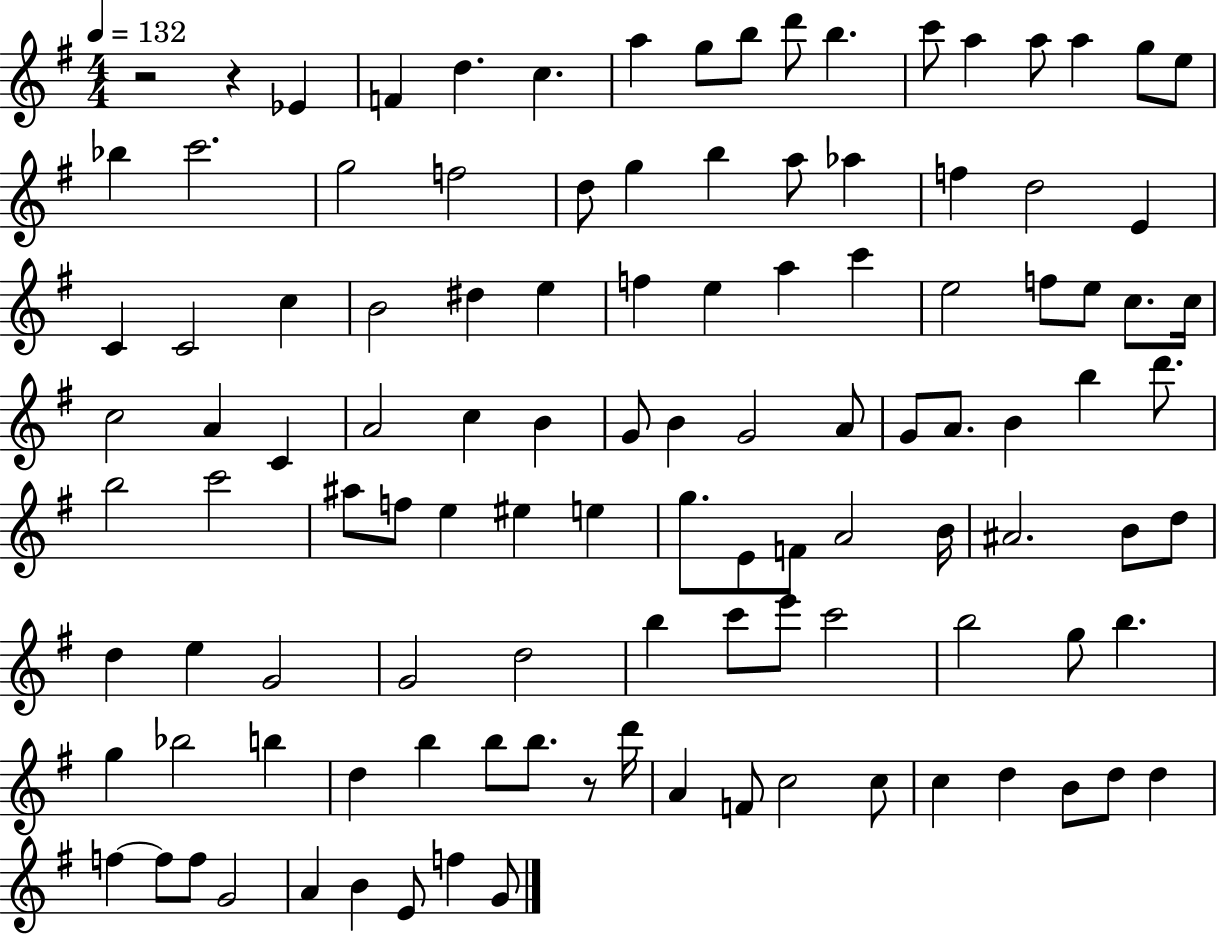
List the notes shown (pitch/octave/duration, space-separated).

R/h R/q Eb4/q F4/q D5/q. C5/q. A5/q G5/e B5/e D6/e B5/q. C6/e A5/q A5/e A5/q G5/e E5/e Bb5/q C6/h. G5/h F5/h D5/e G5/q B5/q A5/e Ab5/q F5/q D5/h E4/q C4/q C4/h C5/q B4/h D#5/q E5/q F5/q E5/q A5/q C6/q E5/h F5/e E5/e C5/e. C5/s C5/h A4/q C4/q A4/h C5/q B4/q G4/e B4/q G4/h A4/e G4/e A4/e. B4/q B5/q D6/e. B5/h C6/h A#5/e F5/e E5/q E#5/q E5/q G5/e. E4/e F4/e A4/h B4/s A#4/h. B4/e D5/e D5/q E5/q G4/h G4/h D5/h B5/q C6/e E6/e C6/h B5/h G5/e B5/q. G5/q Bb5/h B5/q D5/q B5/q B5/e B5/e. R/e D6/s A4/q F4/e C5/h C5/e C5/q D5/q B4/e D5/e D5/q F5/q F5/e F5/e G4/h A4/q B4/q E4/e F5/q G4/e